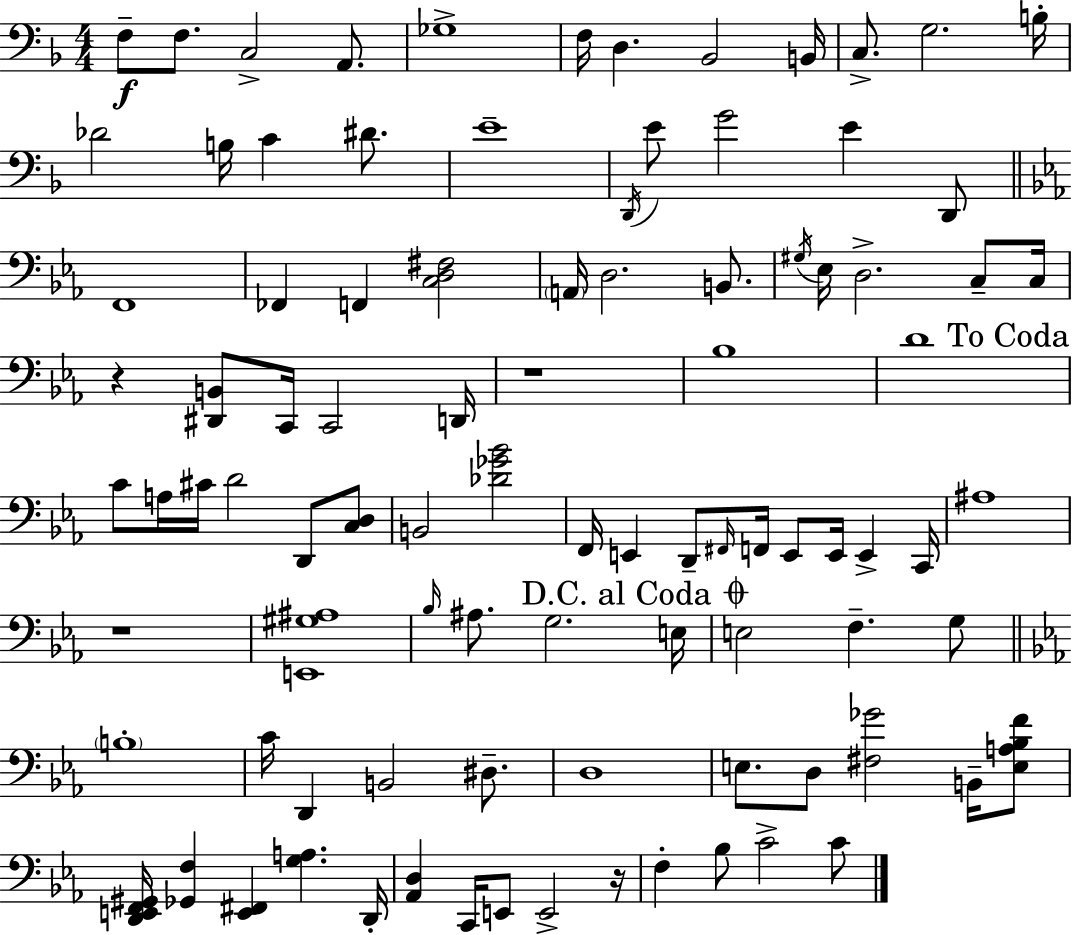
X:1
T:
M:4/4
L:1/8
K:Dm clef=bass
!f!!tenuto!F, F,3/2 !accent!C,4 A,,3/2 | !accent!_G,8 | F,/2 D,3 B,,4 =B,,/2 | !accent!C,3/2 G,6 .=B,/2 |
_D4 =B,/2 C2 ^D3/2 | !tenuto!E8 | {/D,,/2} E G4 E2 D,, ||
K:Cm clef=bass
F,,8 | _F,,2 =F,,2 [C,D,^F,]4 | =A,,/2 D,6 =B,,3/2 | {/^G,/2} E,/2 !accent!D,6 !tenuto!C, C,/2 |
z2 [^D,,=B,,] C,,/2 C,,4 =D,,/2 | z8 | B,8 | D8 "^To Coda"|
C =A,/2 ^C/2 D4 D,, [=C,D,] | =B,,4 [_D_G_B]4 | F,,/2 =E,,2 !tenuto!D,, {^F,,/2} =F,,/2 =E,, =E,,/2 !accent!=E,,2 C,,/2 | ^A,8 |
z8 | [=E,,^G,^A,]8 | {B,/2} ^A,3/2 G,6 =E,/2 "^D.C. al Coda"| !coda!=E,4 !tenuto!F,3 G, ||
K:Cm clef=bass
.=B,8 | C/2 D,,2 =B,,4 !tenuto!^D,3/2 | D,8 | =E,3/2 D, [^F,_G]4 !tenuto!=B,,/2 [=E,=A,_B,=F] |
[D,,=E,,F,,^G,,]/2 [_G,,F,]2 [=E,,^F,,]2 [=G,=A,]3 .D,,/2 | [A,,D,]2 C,,/2 =E,, !accent!=E,,4 z/2 | .F,2 B, !accent!C4 C |]